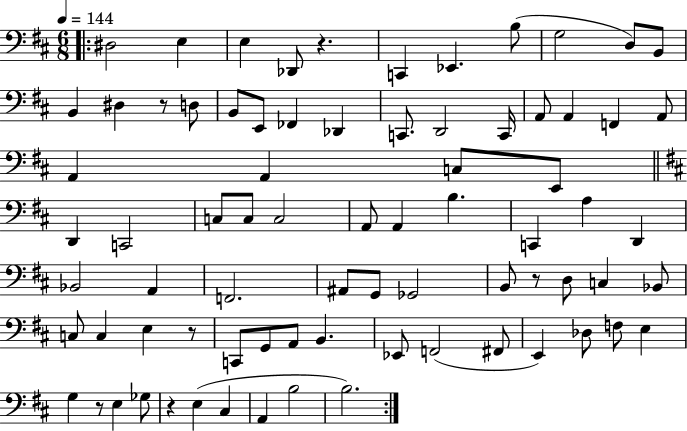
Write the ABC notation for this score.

X:1
T:
M:6/8
L:1/8
Q:1/4=144
K:D clef=bass
|: ^D,4 E,2 | E,2 _D,, z3 | =C,,2 _E,,3 (B, | G,4 D,) B,, |
B,,2 ^D,2 z =D, | B,, E,, _F,,2 _D,,2 | =C,,3/2 D,,4 =C,,/2 | A,, A,,2 =F,,2 A,, |
A,,2 A,,2 =C, E,, ||
K:Bm clef=bass
D,,2 =C,,4 | =C, =C, =C,4 | A,, A,,2 B,3 | =C,,2 A,2 D,,2 |
_B,,4 A,,2 | =F,,6 | ^A,, G,, _G,,4 | B,, z D, =C,2 _B,, |
=C, =C,2 E,2 z | =C,, G,, A,, B,,3 | _E,, (=F,,4 ^F,, | E,,2) _D, =F, E,2 |
G,2 z E,2 _G, | z2 (E,2 C,2 | A,,2 B,4 | B,6) :|